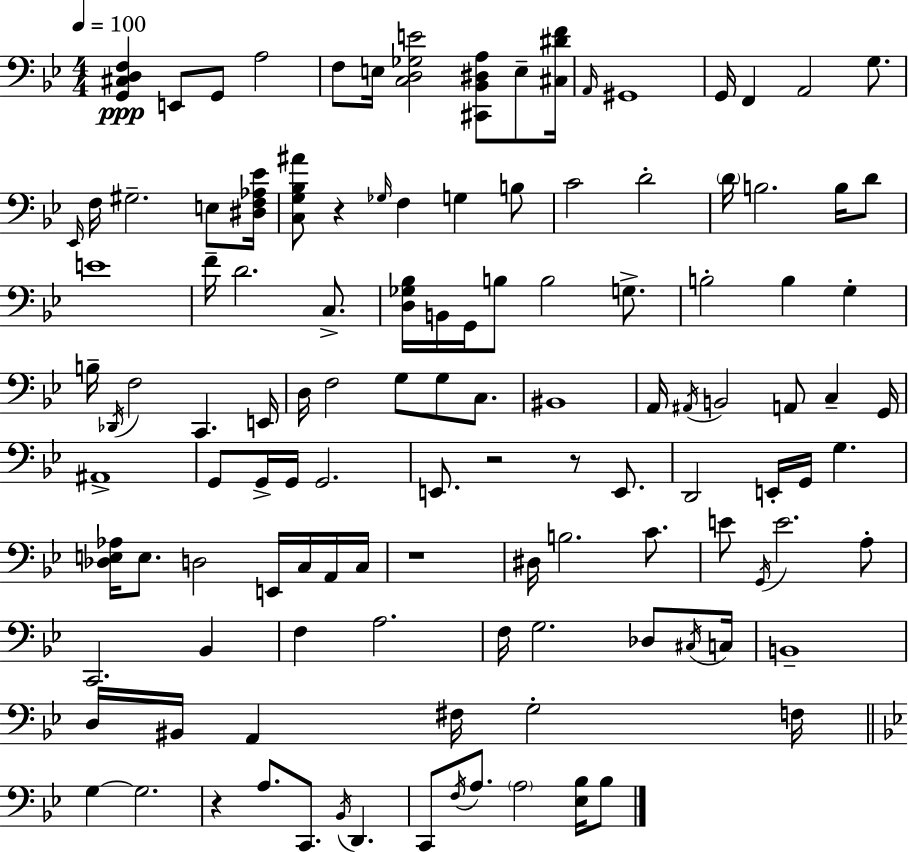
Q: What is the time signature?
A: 4/4